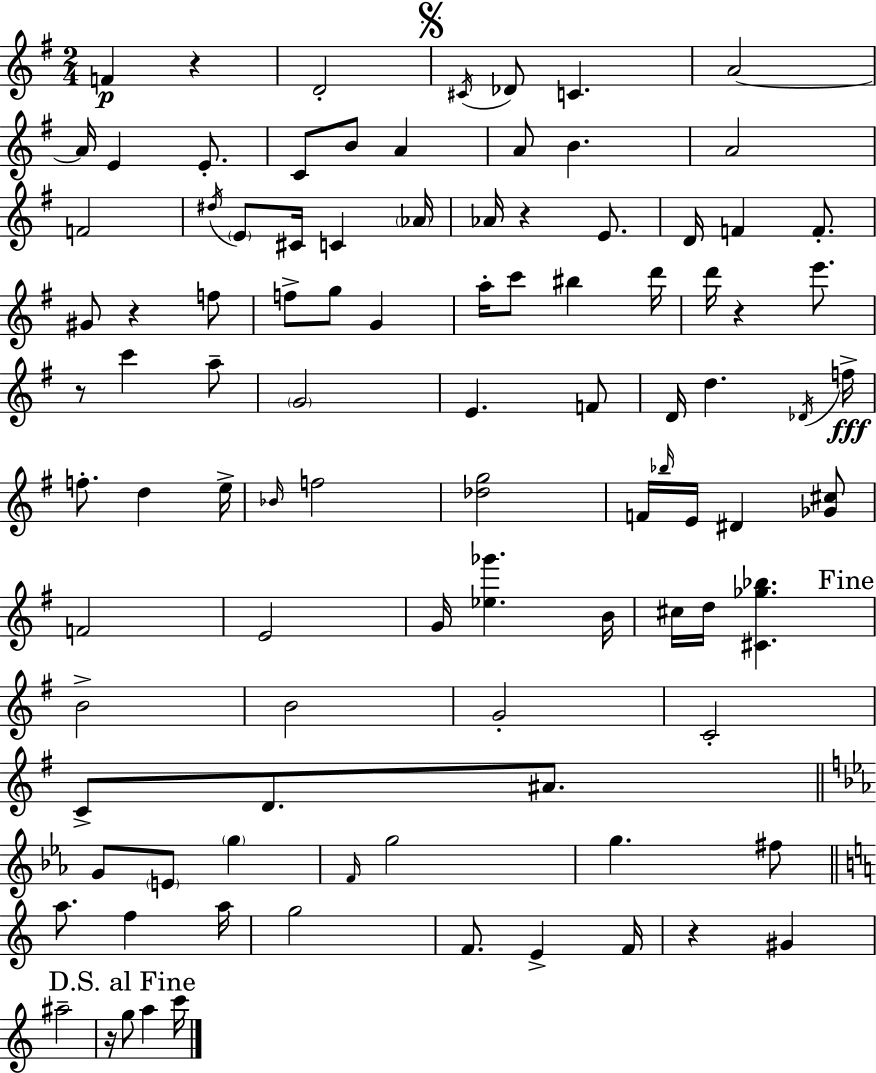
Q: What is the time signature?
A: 2/4